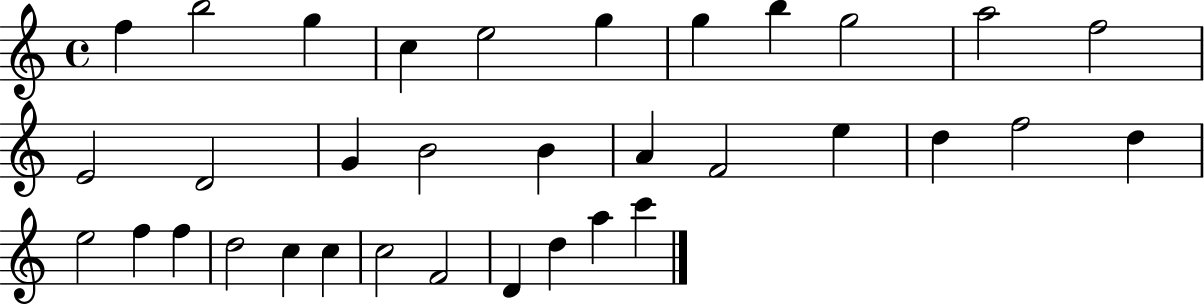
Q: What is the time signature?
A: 4/4